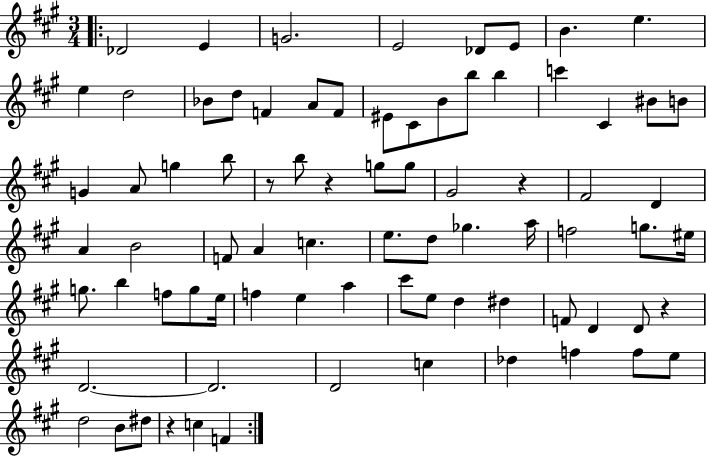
{
  \clef treble
  \numericTimeSignature
  \time 3/4
  \key a \major
  \repeat volta 2 { \bar ".|:" des'2 e'4 | g'2. | e'2 des'8 e'8 | b'4. e''4. | \break e''4 d''2 | bes'8 d''8 f'4 a'8 f'8 | eis'8 cis'8 b'8 b''8 b''4 | c'''4 cis'4 bis'8 b'8 | \break g'4 a'8 g''4 b''8 | r8 b''8 r4 g''8 g''8 | gis'2 r4 | fis'2 d'4 | \break a'4 b'2 | f'8 a'4 c''4. | e''8. d''8 ges''4. a''16 | f''2 g''8. eis''16 | \break g''8. b''4 f''8 g''8 e''16 | f''4 e''4 a''4 | cis'''8 e''8 d''4 dis''4 | f'8 d'4 d'8 r4 | \break d'2.~ | d'2. | d'2 c''4 | des''4 f''4 f''8 e''8 | \break d''2 b'8 dis''8 | r4 c''4 f'4 | }
}